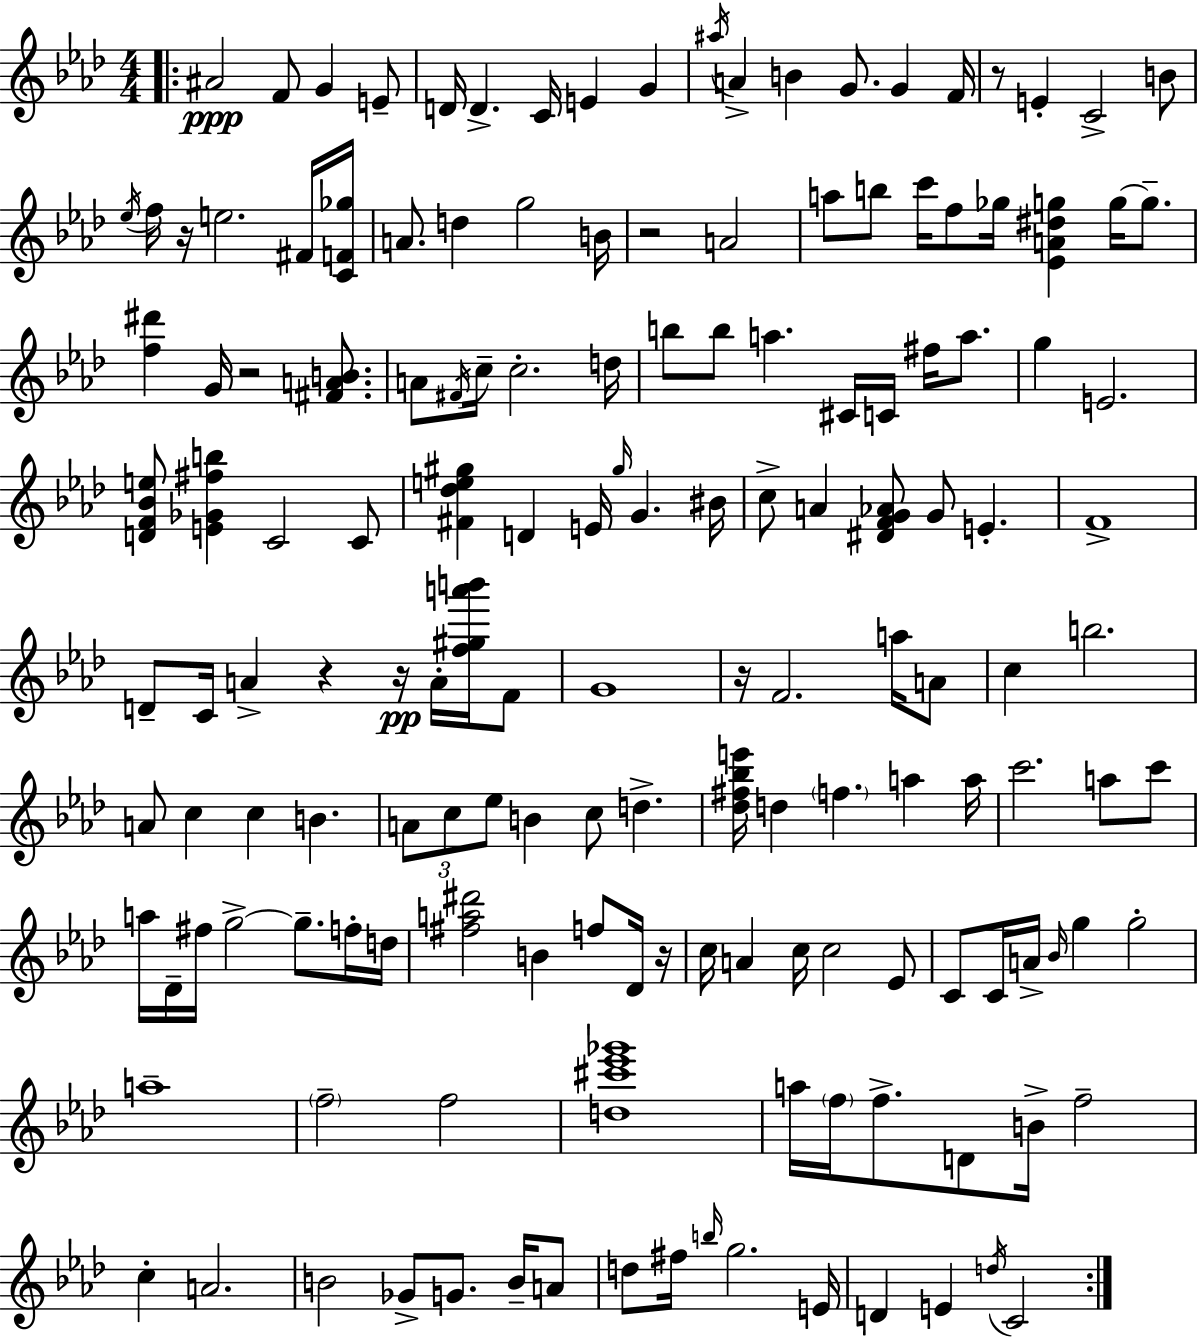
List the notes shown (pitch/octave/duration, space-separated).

A#4/h F4/e G4/q E4/e D4/s D4/q. C4/s E4/q G4/q {A#5/s} A4/q B4/q G4/e. G4/q F4/s R/e E4/q C4/h B4/e {Eb5/s} F5/s R/s E5/h. F#4/s [C4,F4,Gb5]/s A4/e. D5/q G5/h B4/s R/h A4/h A5/e B5/e C6/s F5/e Gb5/s [Eb4,A4,D#5,G5]/q G5/s G5/e. [F5,D#6]/q G4/s R/h [F#4,A4,B4]/e. A4/e {F#4/s} C5/s C5/h. D5/s B5/e B5/e A5/q. C#4/s C4/s F#5/s A5/e. G5/q E4/h. [D4,F4,Bb4,E5]/e [E4,Gb4,F#5,B5]/q C4/h C4/e [F#4,Db5,E5,G#5]/q D4/q E4/s {G#5/s} G4/q. B#4/s C5/e A4/q [D#4,F4,G4,Ab4]/e G4/e E4/q. F4/w D4/e C4/s A4/q R/q R/s A4/s [F5,G#5,A6,B6]/s F4/e G4/w R/s F4/h. A5/s A4/e C5/q B5/h. A4/e C5/q C5/q B4/q. 3(A4/e C5/e Eb5/e) B4/q C5/e D5/q. [Db5,F#5,Bb5,E6]/s D5/q F5/q. A5/q A5/s C6/h. A5/e C6/e A5/s Db4/s F#5/s G5/h G5/e. F5/s D5/s [F#5,A5,D#6]/h B4/q F5/e Db4/s R/s C5/s A4/q C5/s C5/h Eb4/e C4/e C4/s A4/s {Bb4/s} G5/q G5/h A5/w F5/h F5/h [D5,C#6,Eb6,Gb6]/w A5/s F5/s F5/e. D4/e B4/s F5/h C5/q A4/h. B4/h Gb4/e G4/e. B4/s A4/e D5/e F#5/s {B5/s} G5/h. E4/s D4/q E4/q {D5/s} C4/h